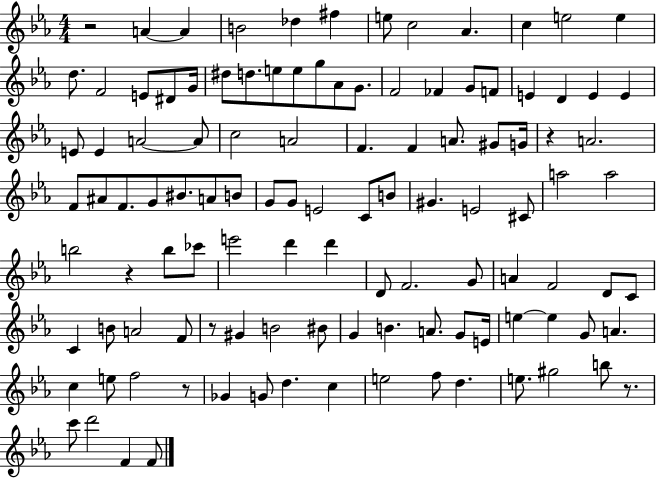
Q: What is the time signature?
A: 4/4